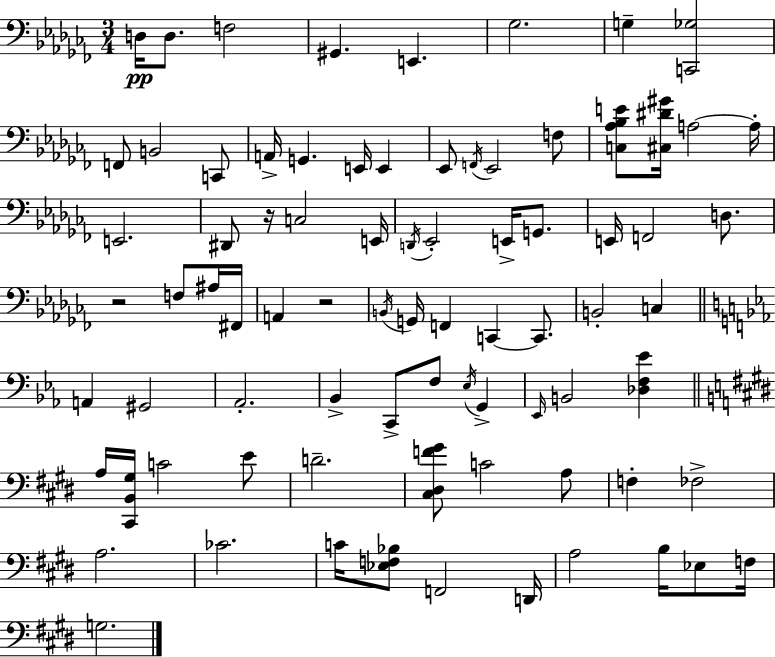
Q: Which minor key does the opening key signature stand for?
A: Ab minor